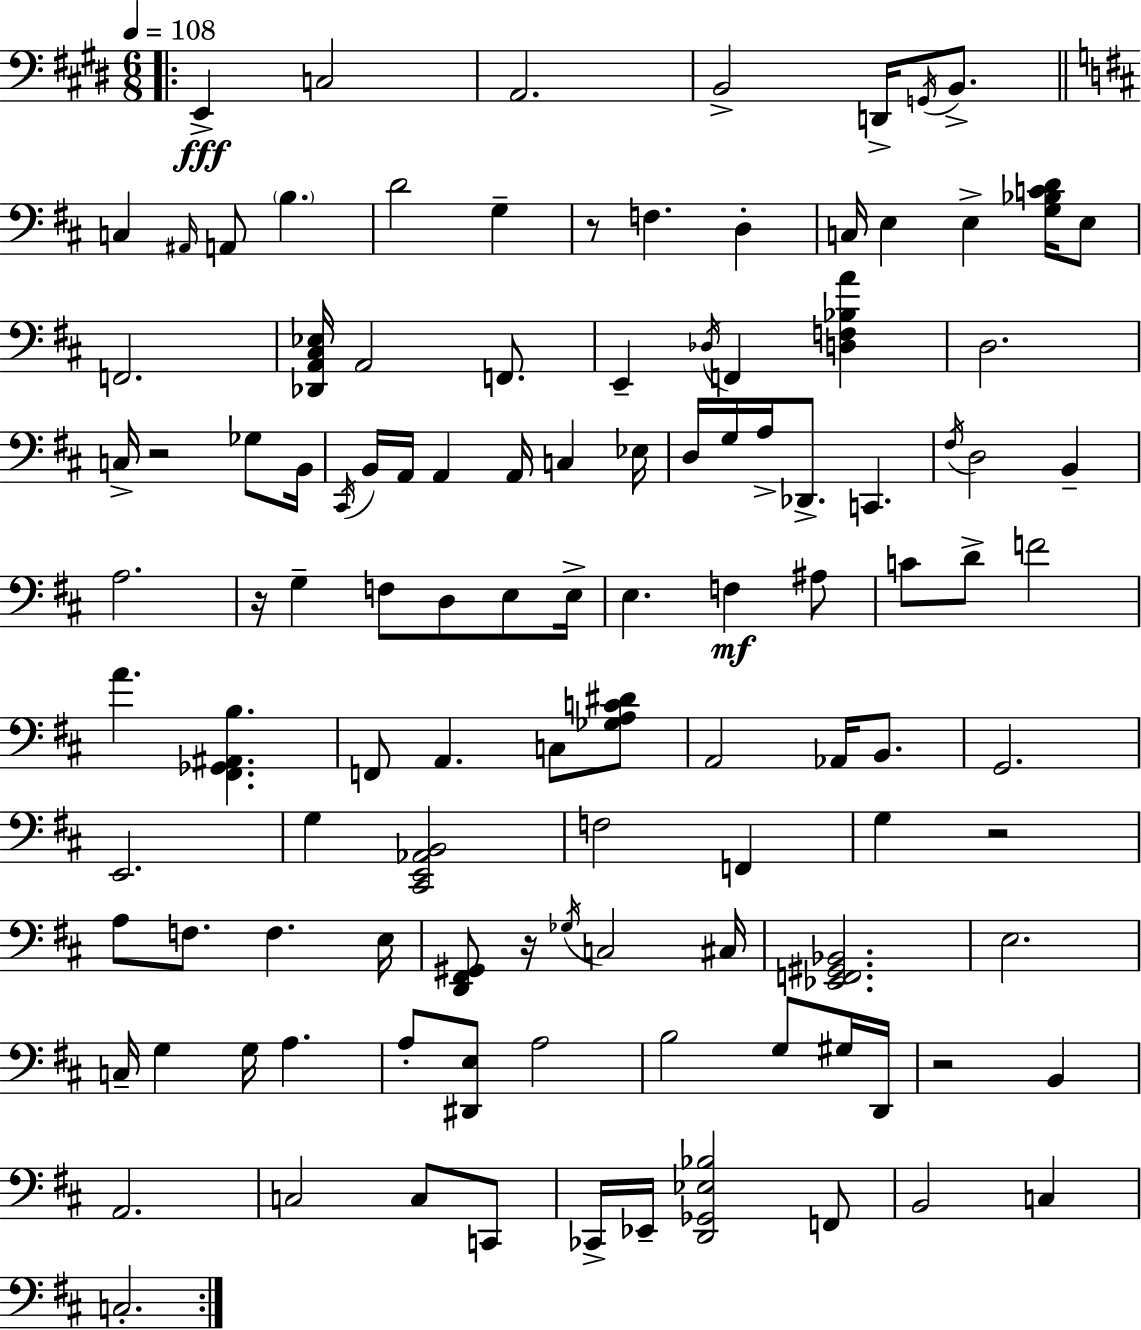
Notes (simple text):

E2/q C3/h A2/h. B2/h D2/s {G2/s} B2/e. C3/q {A#2/s} A2/e B3/q. D4/h G3/q R/e F3/q. D3/q C3/s E3/q E3/q [G3,Bb3,C4,D4]/s E3/e F2/h. [Db2,A2,C#3,Eb3]/s A2/h F2/e. E2/q {Db3/s} F2/q [D3,F3,Bb3,A4]/q D3/h. C3/s R/h Gb3/e B2/s {C#2/s} B2/s A2/s A2/q A2/s C3/q Eb3/s D3/s G3/s A3/s Db2/e. C2/q. {F#3/s} D3/h B2/q A3/h. R/s G3/q F3/e D3/e E3/e E3/s E3/q. F3/q A#3/e C4/e D4/e F4/h A4/q. [F#2,Gb2,A#2,B3]/q. F2/e A2/q. C3/e [Gb3,A3,C4,D#4]/e A2/h Ab2/s B2/e. G2/h. E2/h. G3/q [C#2,E2,Ab2,B2]/h F3/h F2/q G3/q R/h A3/e F3/e. F3/q. E3/s [D2,F#2,G#2]/e R/s {Gb3/s} C3/h C#3/s [Eb2,F2,G#2,Bb2]/h. E3/h. C3/s G3/q G3/s A3/q. A3/e [D#2,E3]/e A3/h B3/h G3/e G#3/s D2/s R/h B2/q A2/h. C3/h C3/e C2/e Cb2/s Eb2/s [D2,Gb2,Eb3,Bb3]/h F2/e B2/h C3/q C3/h.